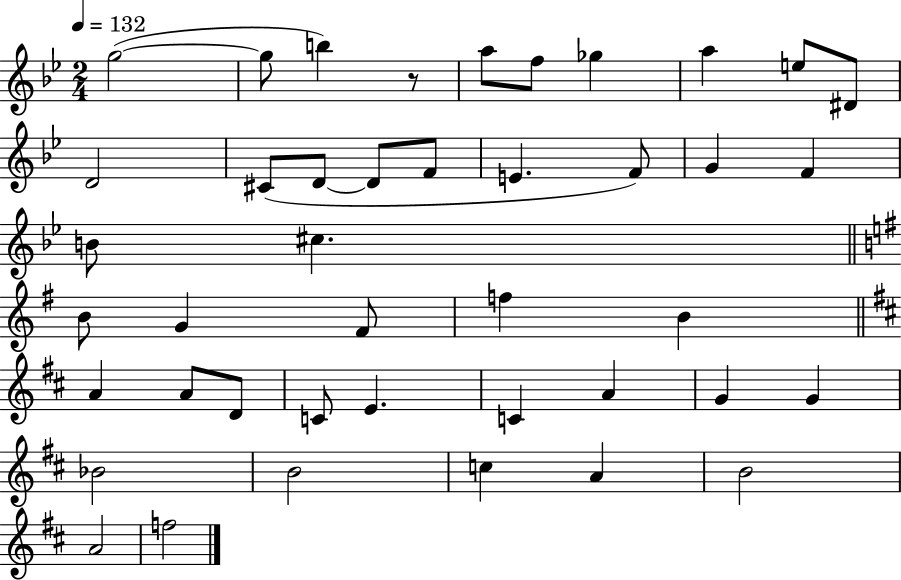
X:1
T:
M:2/4
L:1/8
Q:1/4=132
K:Bb
(g4- | g =b2) z | a f _g2 | a2 =e ^D |
D4 | (^C D- D F | =E3 F) | G2 F2 |
=B ^c3 ||
K:Em
B G2 F | =f2 B2 ||
K:D
A2 A D | =C E3 | =C2 A2 | G2 G2 |
_B4 | B4 | =c2 A2 | B4 |
A4 | =f4 |]